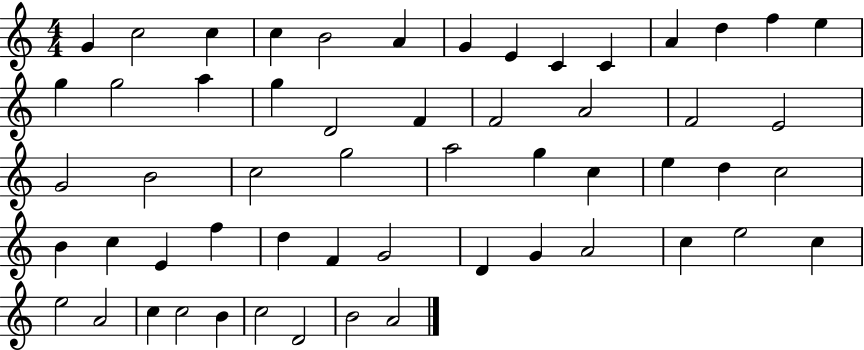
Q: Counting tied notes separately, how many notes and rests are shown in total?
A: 56